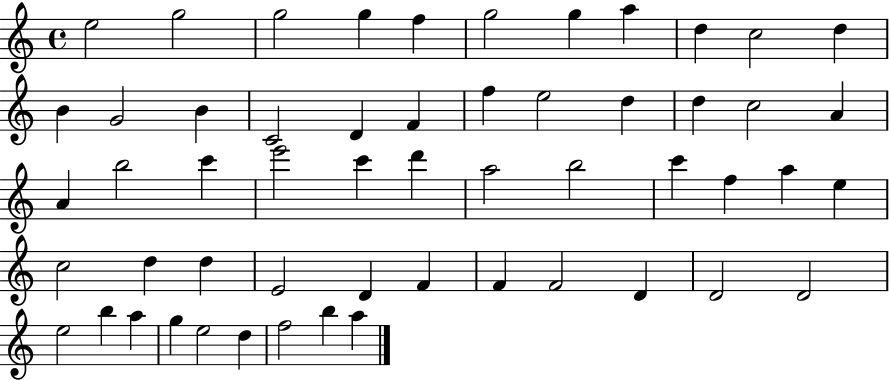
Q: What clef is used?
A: treble